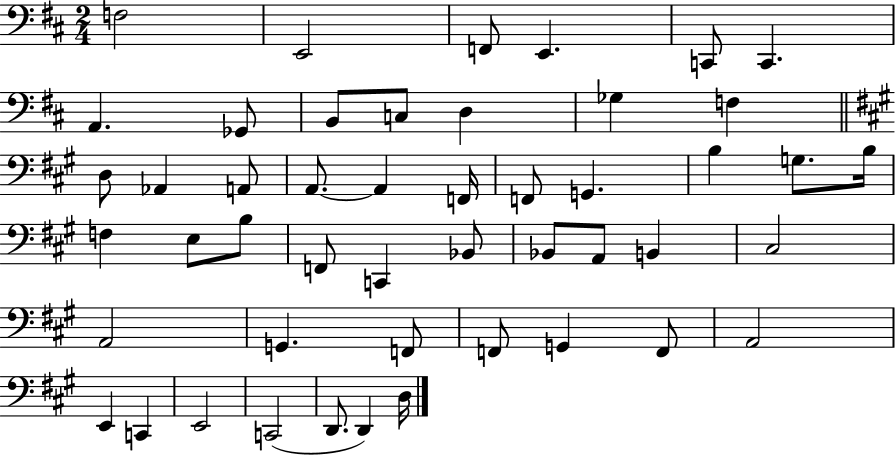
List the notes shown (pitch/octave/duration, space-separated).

F3/h E2/h F2/e E2/q. C2/e C2/q. A2/q. Gb2/e B2/e C3/e D3/q Gb3/q F3/q D3/e Ab2/q A2/e A2/e. A2/q F2/s F2/e G2/q. B3/q G3/e. B3/s F3/q E3/e B3/e F2/e C2/q Bb2/e Bb2/e A2/e B2/q C#3/h A2/h G2/q. F2/e F2/e G2/q F2/e A2/h E2/q C2/q E2/h C2/h D2/e. D2/q D3/s